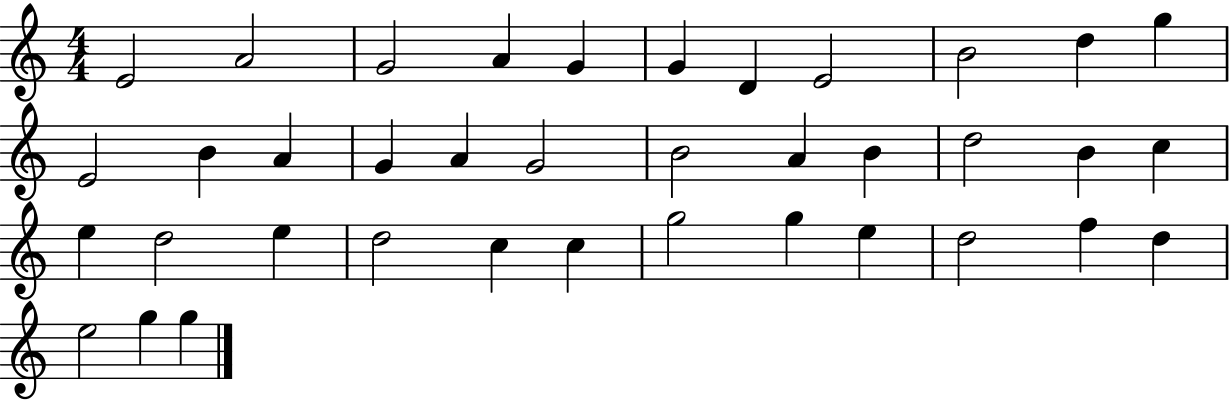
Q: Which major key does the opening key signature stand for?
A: C major